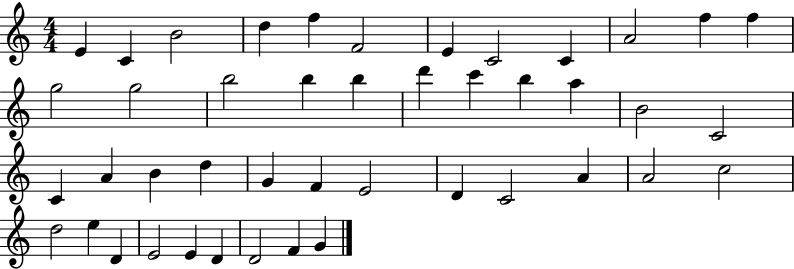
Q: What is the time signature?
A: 4/4